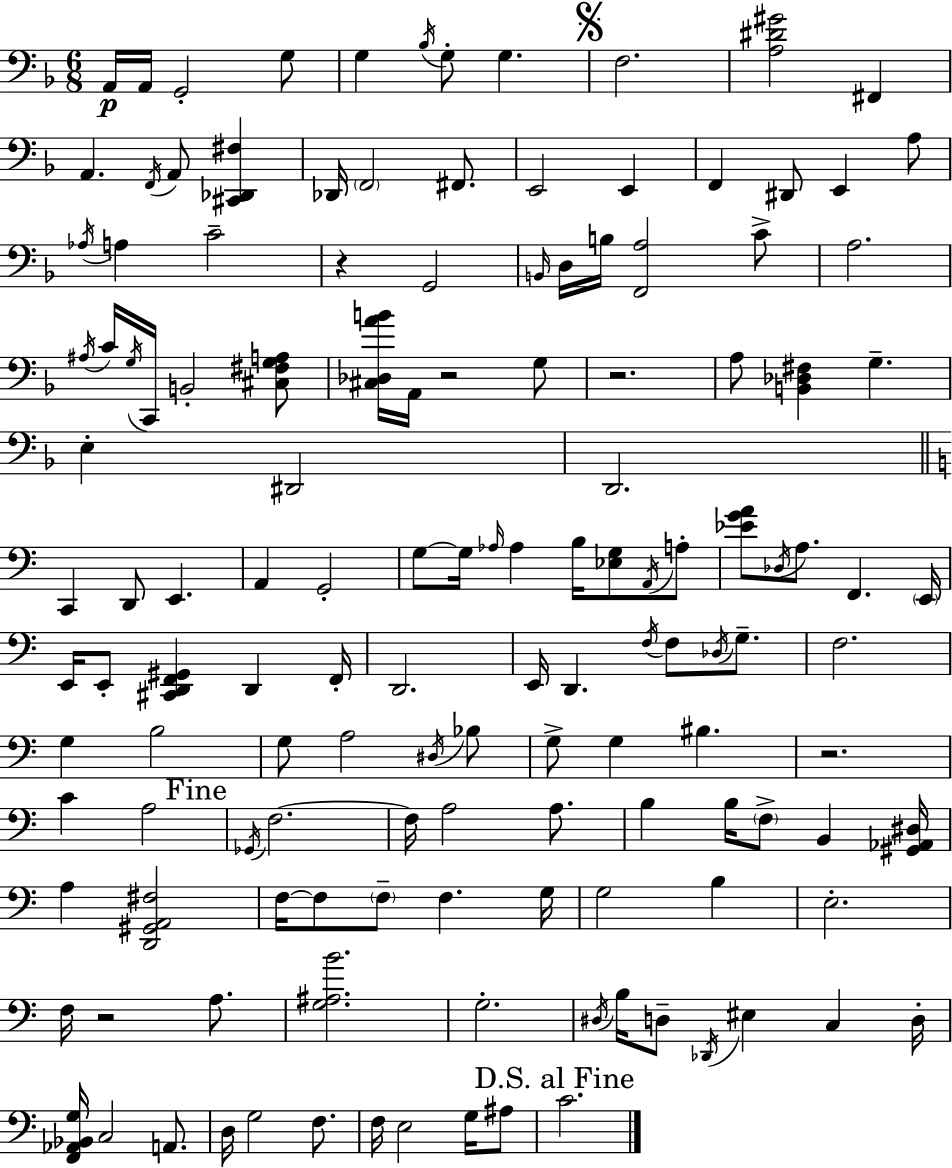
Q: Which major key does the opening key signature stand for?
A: F major